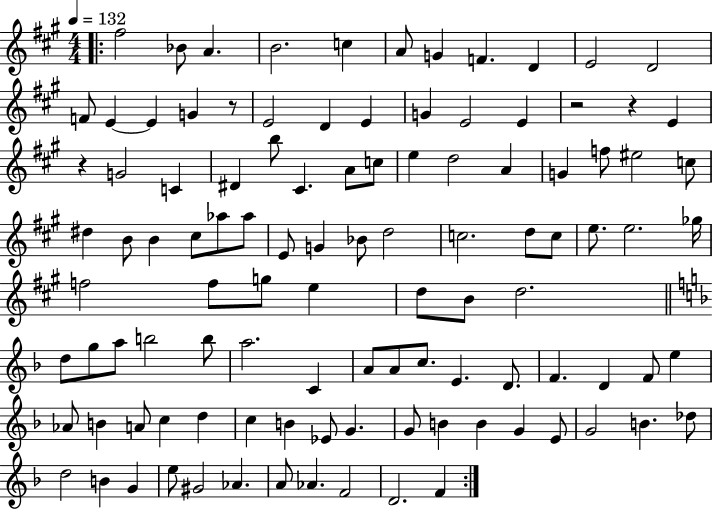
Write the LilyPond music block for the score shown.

{
  \clef treble
  \numericTimeSignature
  \time 4/4
  \key a \major
  \tempo 4 = 132
  \repeat volta 2 { \bar ".|:" fis''2 bes'8 a'4. | b'2. c''4 | a'8 g'4 f'4. d'4 | e'2 d'2 | \break f'8 e'4~ e'4 g'4 r8 | e'2 d'4 e'4 | g'4 e'2 e'4 | r2 r4 e'4 | \break r4 g'2 c'4 | dis'4 b''8 cis'4. a'8 c''8 | e''4 d''2 a'4 | g'4 f''8 eis''2 c''8 | \break dis''4 b'8 b'4 cis''8 aes''8 aes''8 | e'8 g'4 bes'8 d''2 | c''2. d''8 c''8 | e''8. e''2. ges''16 | \break f''2 f''8 g''8 e''4 | d''8 b'8 d''2. | \bar "||" \break \key d \minor d''8 g''8 a''8 b''2 b''8 | a''2. c'4 | a'8 a'8 c''8. e'4. d'8. | f'4. d'4 f'8 e''4 | \break aes'8 b'4 a'8 c''4 d''4 | c''4 b'4 ees'8 g'4. | g'8 b'4 b'4 g'4 e'8 | g'2 b'4. des''8 | \break d''2 b'4 g'4 | e''8 gis'2 aes'4. | a'8 aes'4. f'2 | d'2. f'4 | \break }
}